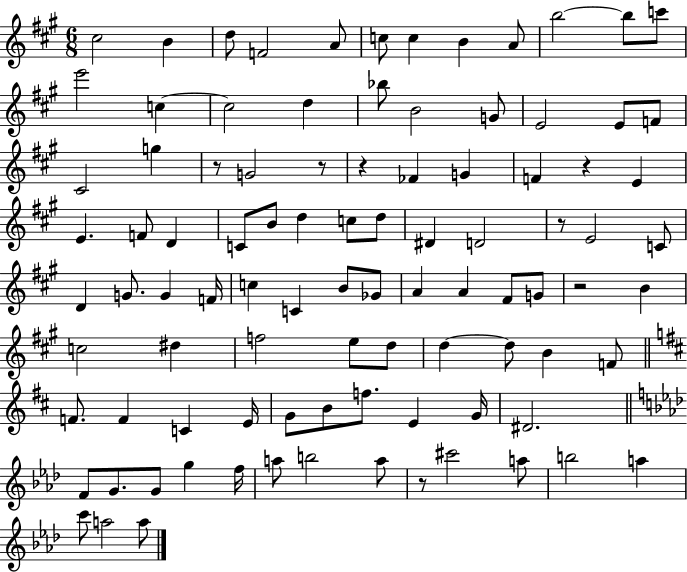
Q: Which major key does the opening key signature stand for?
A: A major